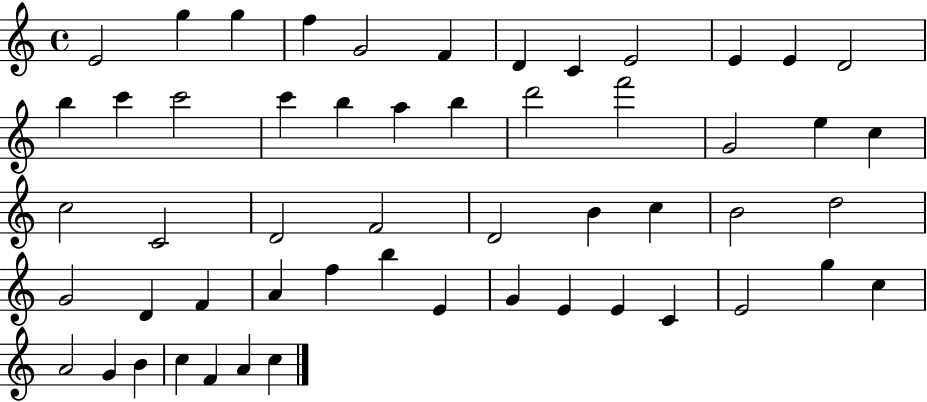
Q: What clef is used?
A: treble